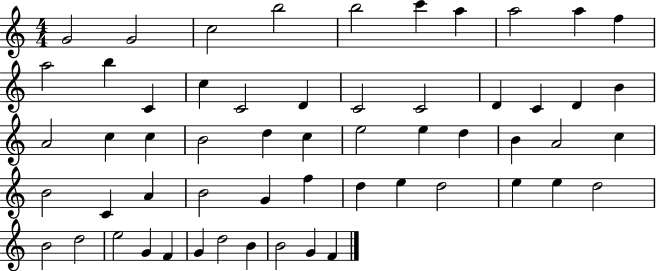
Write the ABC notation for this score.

X:1
T:
M:4/4
L:1/8
K:C
G4 G4 | c4 b4 | b4 c'2 a2 | a4 a2 f2 |
a4 b2 C2 | c2 C4 D2 | C4 C4 | D2 C2 D2 B2 |
A4 c2 c2 | B4 d2 c2 | e4 e2 d2 | B2 A4 c2 |
B4 C2 A2 | B4 G2 f2 | d2 e2 d4 | e2 e2 d4 |
B4 d4 | e4 G2 F2 | G2 d4 B2 | B4 G2 F2 |]